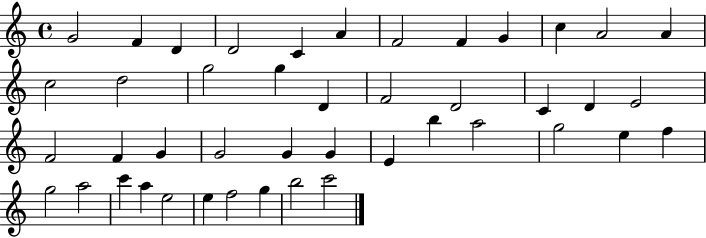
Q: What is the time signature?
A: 4/4